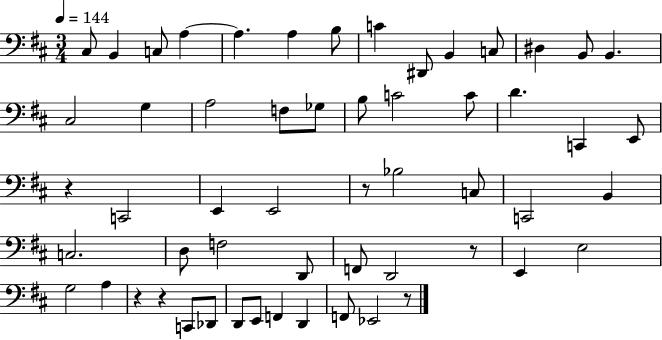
C#3/e B2/q C3/e A3/q A3/q. A3/q B3/e C4/q D#2/e B2/q C3/e D#3/q B2/e B2/q. C#3/h G3/q A3/h F3/e Gb3/e B3/e C4/h C4/e D4/q. C2/q E2/e R/q C2/h E2/q E2/h R/e Bb3/h C3/e C2/h B2/q C3/h. D3/e F3/h D2/e F2/e D2/h R/e E2/q E3/h G3/h A3/q R/q R/q C2/e Db2/e D2/e E2/e F2/q D2/q F2/e Eb2/h R/e